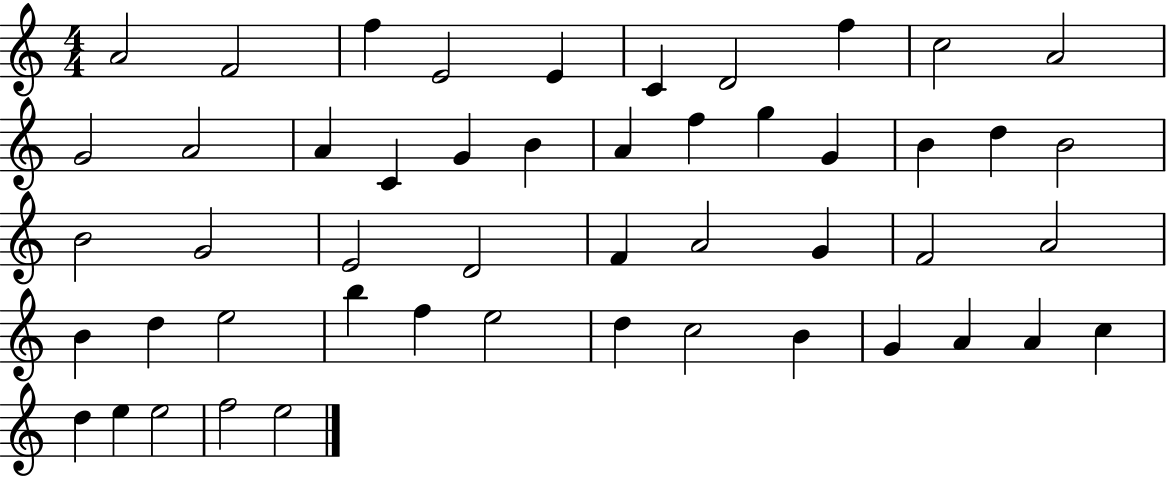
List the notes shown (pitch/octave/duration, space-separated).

A4/h F4/h F5/q E4/h E4/q C4/q D4/h F5/q C5/h A4/h G4/h A4/h A4/q C4/q G4/q B4/q A4/q F5/q G5/q G4/q B4/q D5/q B4/h B4/h G4/h E4/h D4/h F4/q A4/h G4/q F4/h A4/h B4/q D5/q E5/h B5/q F5/q E5/h D5/q C5/h B4/q G4/q A4/q A4/q C5/q D5/q E5/q E5/h F5/h E5/h